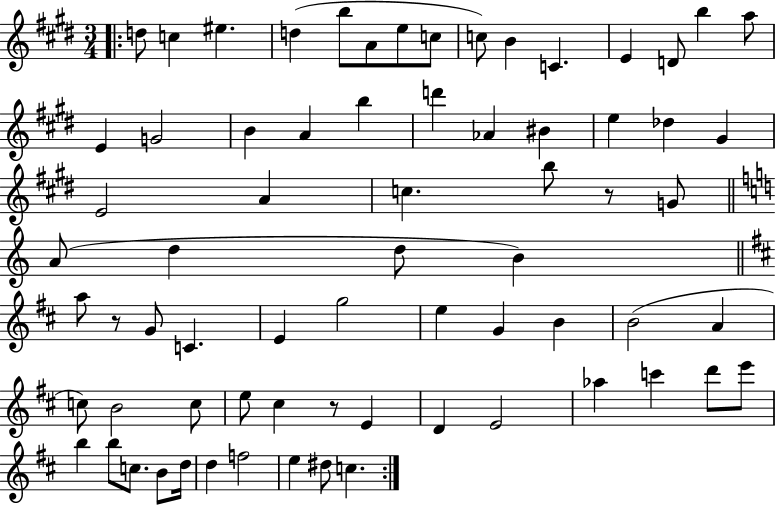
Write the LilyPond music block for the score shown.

{
  \clef treble
  \numericTimeSignature
  \time 3/4
  \key e \major
  \repeat volta 2 { \bar ".|:" d''8 c''4 eis''4. | d''4( b''8 a'8 e''8 c''8 | c''8) b'4 c'4. | e'4 d'8 b''4 a''8 | \break e'4 g'2 | b'4 a'4 b''4 | d'''4 aes'4 bis'4 | e''4 des''4 gis'4 | \break e'2 a'4 | c''4. b''8 r8 g'8 | \bar "||" \break \key a \minor a'8( d''4 d''8 b'4) | \bar "||" \break \key d \major a''8 r8 g'8 c'4. | e'4 g''2 | e''4 g'4 b'4 | b'2( a'4 | \break c''8) b'2 c''8 | e''8 cis''4 r8 e'4 | d'4 e'2 | aes''4 c'''4 d'''8 e'''8 | \break b''4 b''8 c''8. b'8 d''16 | d''4 f''2 | e''4 dis''8 c''4. | }
}